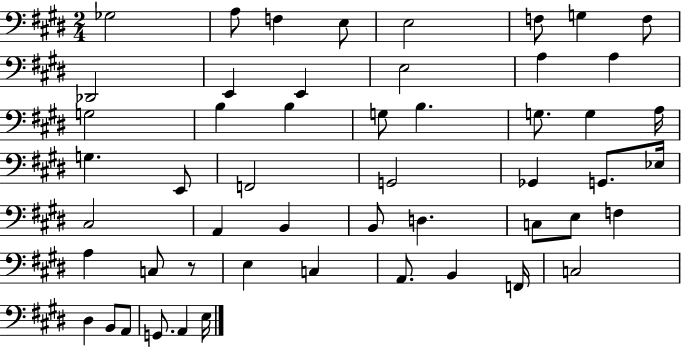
{
  \clef bass
  \numericTimeSignature
  \time 2/4
  \key e \major
  ges2 | a8 f4 e8 | e2 | f8 g4 f8 | \break des,2 | e,4 e,4 | e2 | a4 a4 | \break g2 | b4 b4 | g8 b4. | g8. g4 a16 | \break g4. e,8 | f,2 | g,2 | ges,4 g,8. ees16 | \break cis2 | a,4 b,4 | b,8 d4. | c8 e8 f4 | \break a4 c8 r8 | e4 c4 | a,8. b,4 f,16 | c2 | \break dis4 b,8 a,8 | g,8. a,4 e16 | \bar "|."
}